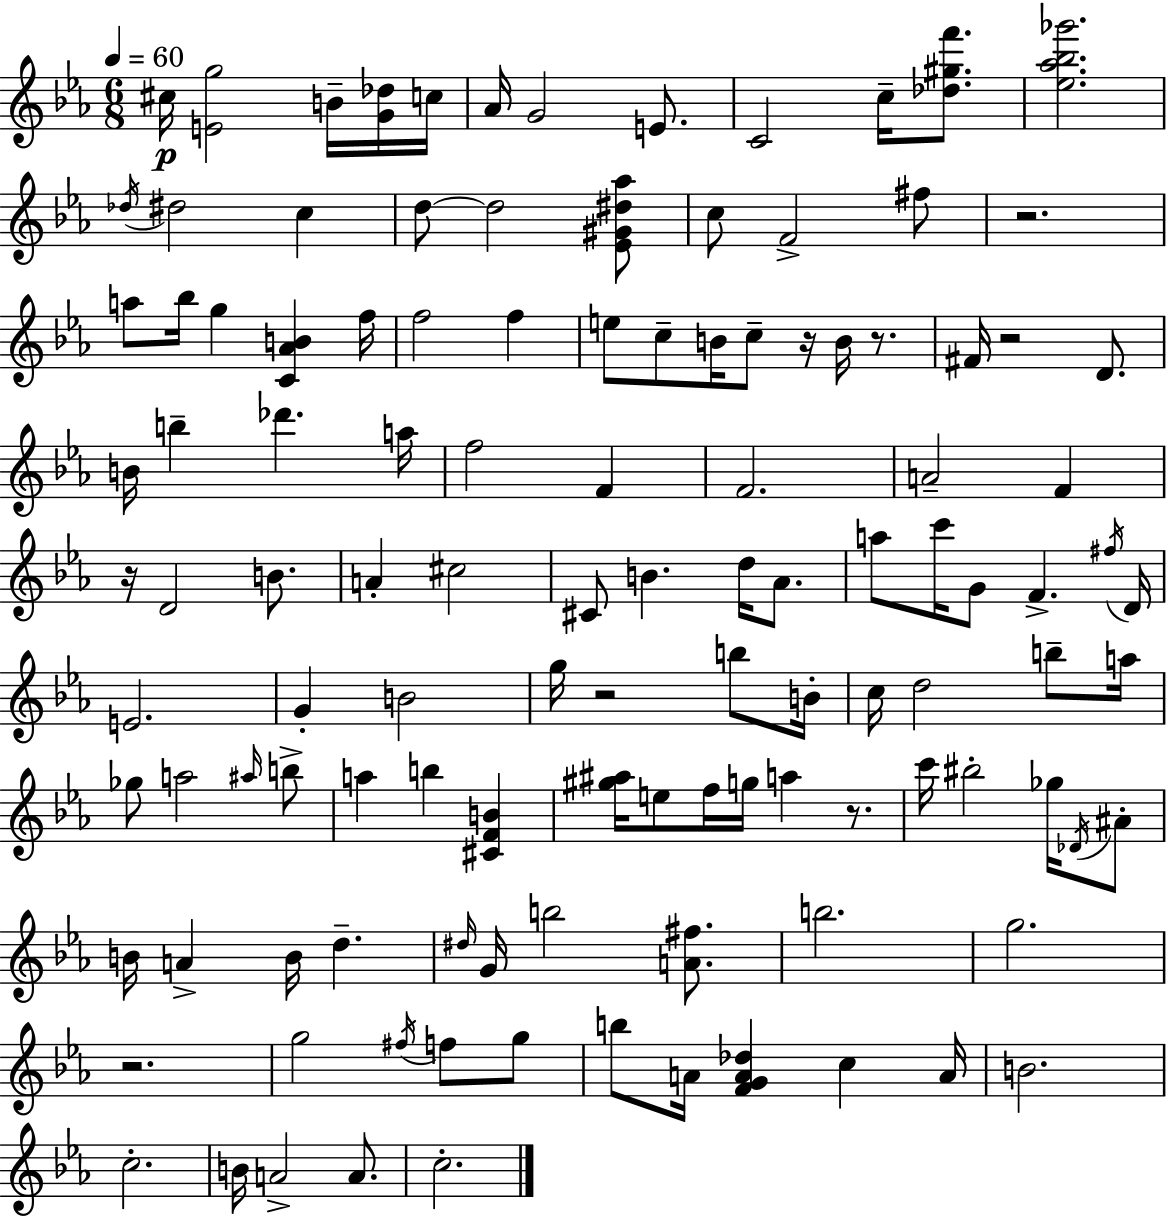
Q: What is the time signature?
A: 6/8